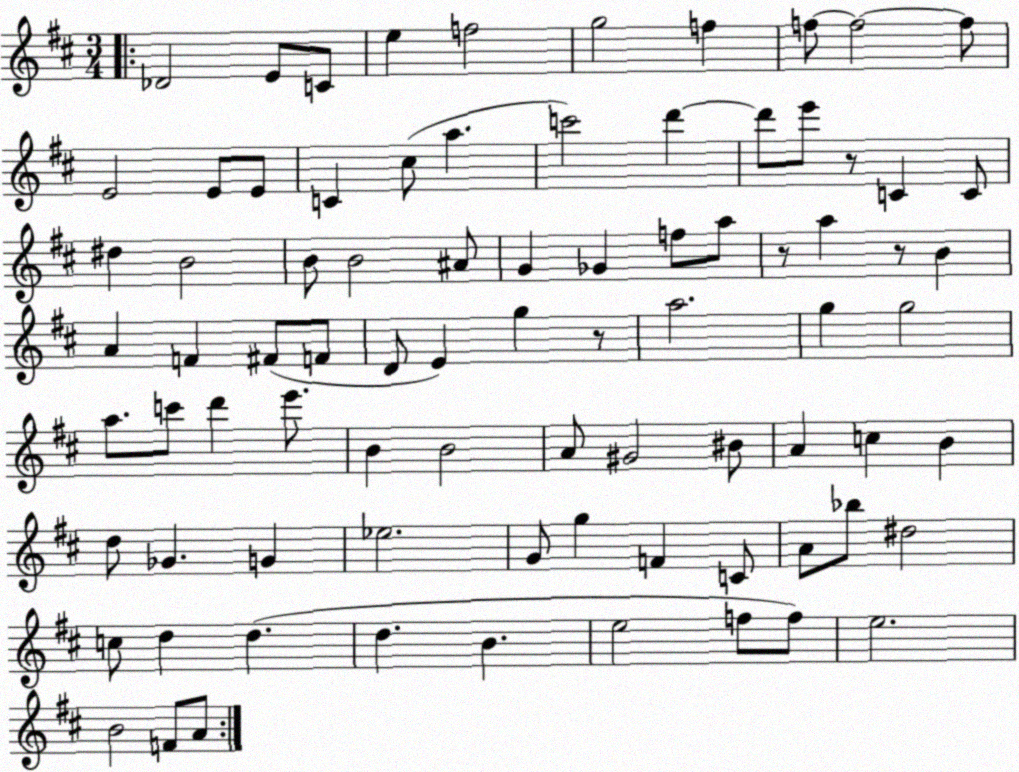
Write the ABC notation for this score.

X:1
T:
M:3/4
L:1/8
K:D
|: _D4 E =C | e2 =f4 | g4 =f2 | =f- =f4- =f |
E4 E E | =C2 (^c a3 | =c'4) d'2- | d' e' z =C2 =C |
^d2 B4 | B B4 ^A | G2 _G2 =f a | z a2 z B2 |
A2 =F2 (^F =F | D E2) g2 z | a6 | g2 g4 |
a3/2 =c' d'2 e'3/2 | B2 B4 | A ^G4 ^B | A2 =c2 B2 |
d _G3 =G2 | _e6 | G g2 =F2 =C | A _b ^d4 |
=c d2 (d3 | d3 B3 | e4 =f =f) | e6 |
B4 =F A :|